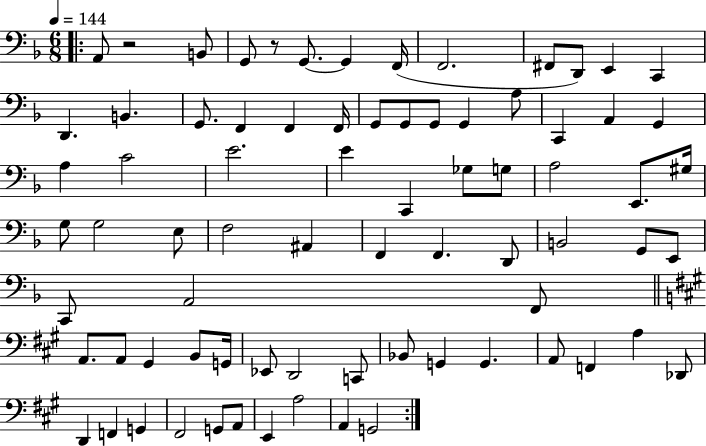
A2/e R/h B2/e G2/e R/e G2/e. G2/q F2/s F2/h. F#2/e D2/e E2/q C2/q D2/q. B2/q. G2/e. F2/q F2/q F2/s G2/e G2/e G2/e G2/q A3/e C2/q A2/q G2/q A3/q C4/h E4/h. E4/q C2/q Gb3/e G3/e A3/h E2/e. G#3/s G3/e G3/h E3/e F3/h A#2/q F2/q F2/q. D2/e B2/h G2/e E2/e C2/e A2/h F2/e A2/e. A2/e G#2/q B2/e G2/s Eb2/e D2/h C2/e Bb2/e G2/q G2/q. A2/e F2/q A3/q Db2/e D2/q F2/q G2/q F#2/h G2/e A2/e E2/q A3/h A2/q G2/h